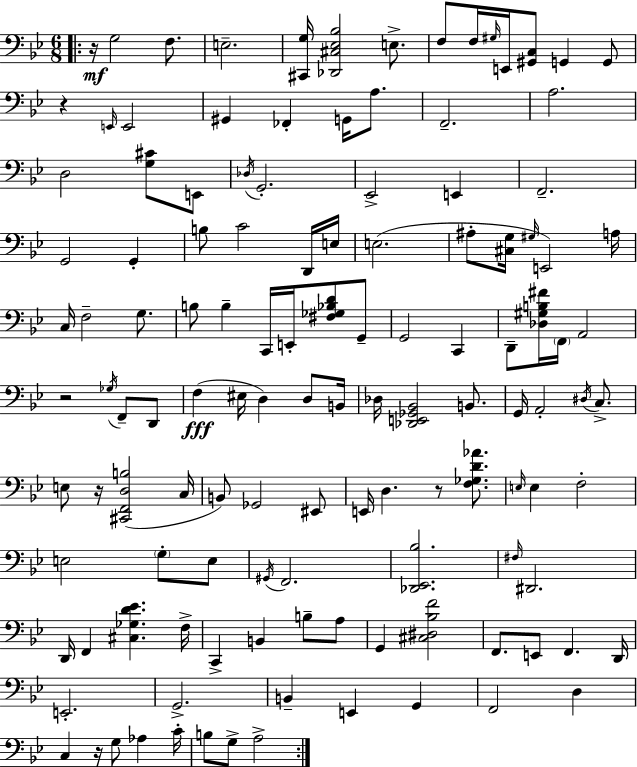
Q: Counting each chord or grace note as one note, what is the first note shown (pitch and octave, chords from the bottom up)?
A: G3